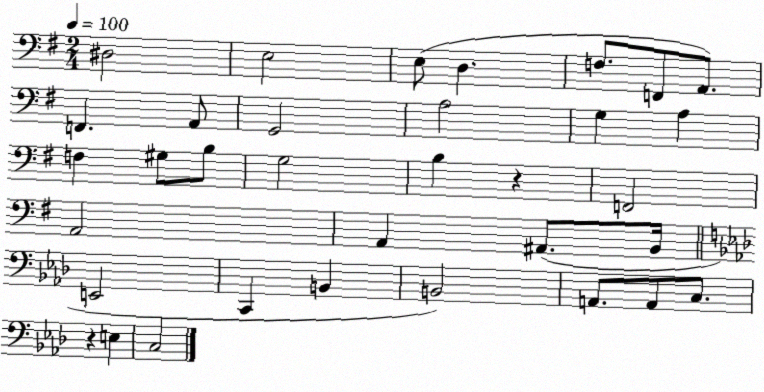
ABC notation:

X:1
T:
M:2/4
L:1/8
Q:1/4=100
K:G clef=bass
^D,4 | E,4 | (E, D,3 | =F,3/2 =F,, A,,3/2) |
=F,,3 A,, | G,,4 | A,4 | G,2 A,2 |
=F,2 ^G, B, | G,4 | B,2 z2 | =F,,4 |
A,,4 | A,,2 (^A,,3/2 B,,/2 ||
K:Ab clef=bass
=E,,4 | C,,2 =B,,2 | =B,,4) | =A,,3/2 =A,, C,3/2 |
z2 =E,2 | C,4 |]